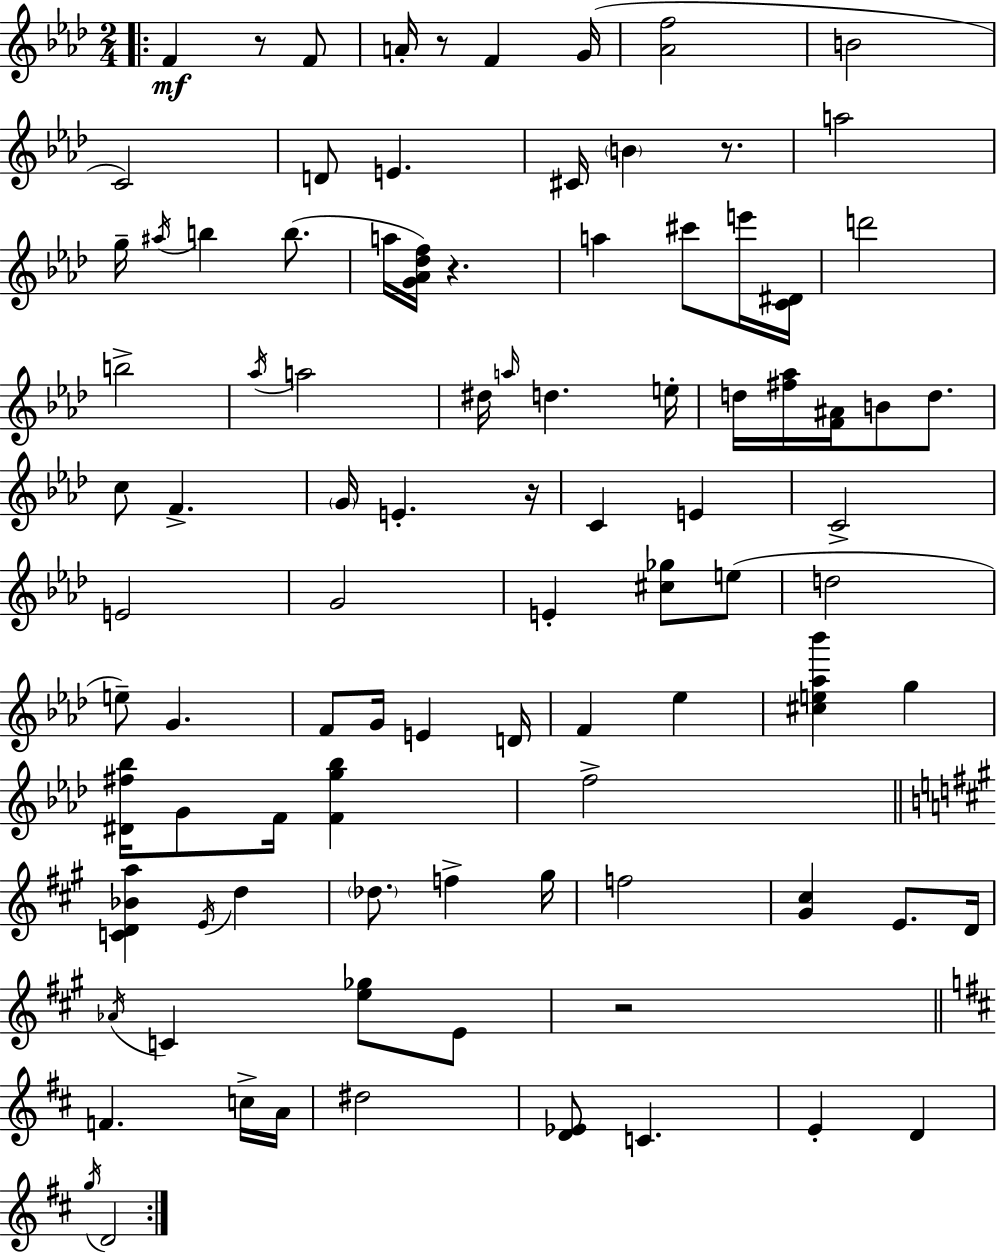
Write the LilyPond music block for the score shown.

{
  \clef treble
  \numericTimeSignature
  \time 2/4
  \key f \minor
  \repeat volta 2 { \bar ".|:" f'4\mf r8 f'8 | a'16-. r8 f'4 g'16( | <aes' f''>2 | b'2 | \break c'2) | d'8 e'4. | cis'16 \parenthesize b'4 r8. | a''2 | \break g''16-- \acciaccatura { ais''16 } b''4 b''8.( | a''16 <g' aes' des'' f''>16) r4. | a''4 cis'''8 e'''16 <c' dis'>16 | d'''2 | \break b''2-> | \acciaccatura { aes''16 } a''2 | dis''16 \grace { a''16 } d''4. e''16-. | d''16 <fis'' aes''>16 <f' ais'>16 b'8 d''8. | \break c''8 f'4.-> | \parenthesize g'16 e'4.-. r16 | c'4 e'4 | c'2-> | \break e'2 | g'2 | e'4-. <cis'' ges''>8 e''8( | d''2 | \break e''8--) g'4. | f'8 g'16 e'4 d'16 | f'4 ees''4 | <cis'' e'' aes'' bes'''>4 g''4 | \break <dis' fis'' bes''>16 g'8 f'16 <f' g'' bes''>4 | f''2-> | \bar "||" \break \key a \major <c' d' bes' a''>4 \acciaccatura { e'16 } d''4 | \parenthesize des''8. f''4-> gis''16 | f''2 | <gis' cis''>4 e'8. d'16 | \break \acciaccatura { aes'16 } c'4 <e'' ges''>8 e'8 | r2 | \bar "||" \break \key d \major f'4. c''16-> a'16 | dis''2 | <d' ees'>8 c'4. | e'4-. d'4 | \break \acciaccatura { g''16 } d'2 | }
}